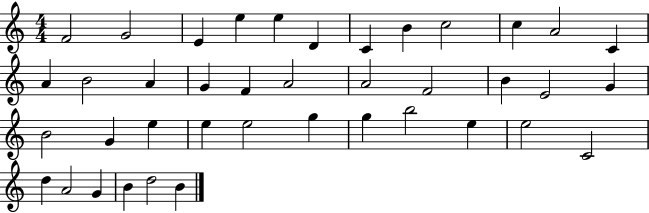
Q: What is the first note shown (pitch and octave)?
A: F4